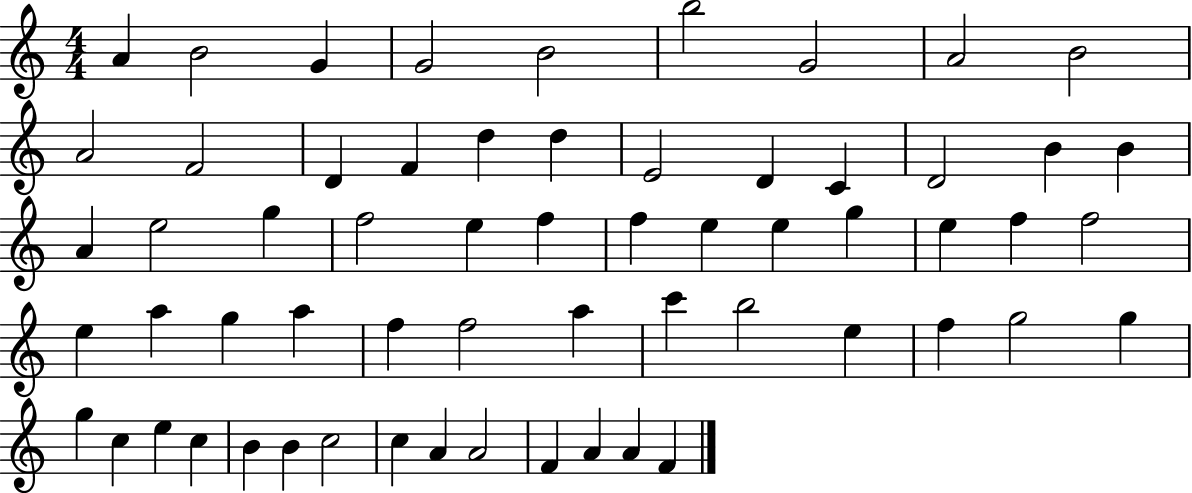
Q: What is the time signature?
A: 4/4